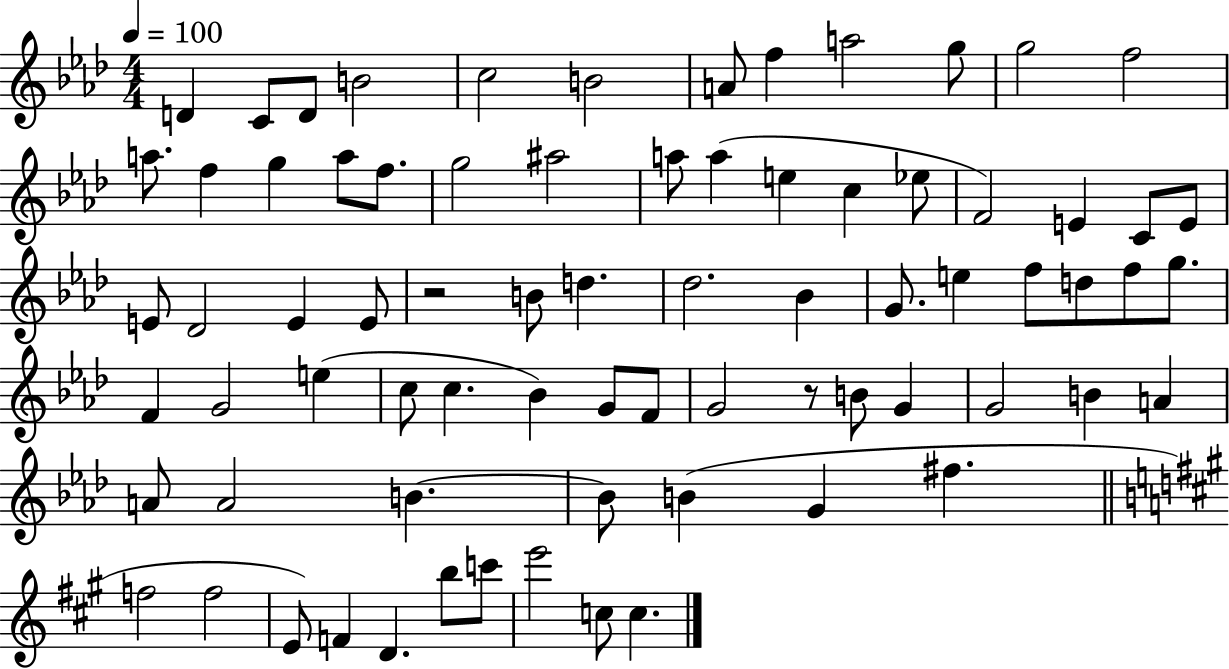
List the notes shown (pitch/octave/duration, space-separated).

D4/q C4/e D4/e B4/h C5/h B4/h A4/e F5/q A5/h G5/e G5/h F5/h A5/e. F5/q G5/q A5/e F5/e. G5/h A#5/h A5/e A5/q E5/q C5/q Eb5/e F4/h E4/q C4/e E4/e E4/e Db4/h E4/q E4/e R/h B4/e D5/q. Db5/h. Bb4/q G4/e. E5/q F5/e D5/e F5/e G5/e. F4/q G4/h E5/q C5/e C5/q. Bb4/q G4/e F4/e G4/h R/e B4/e G4/q G4/h B4/q A4/q A4/e A4/h B4/q. B4/e B4/q G4/q F#5/q. F5/h F5/h E4/e F4/q D4/q. B5/e C6/e E6/h C5/e C5/q.